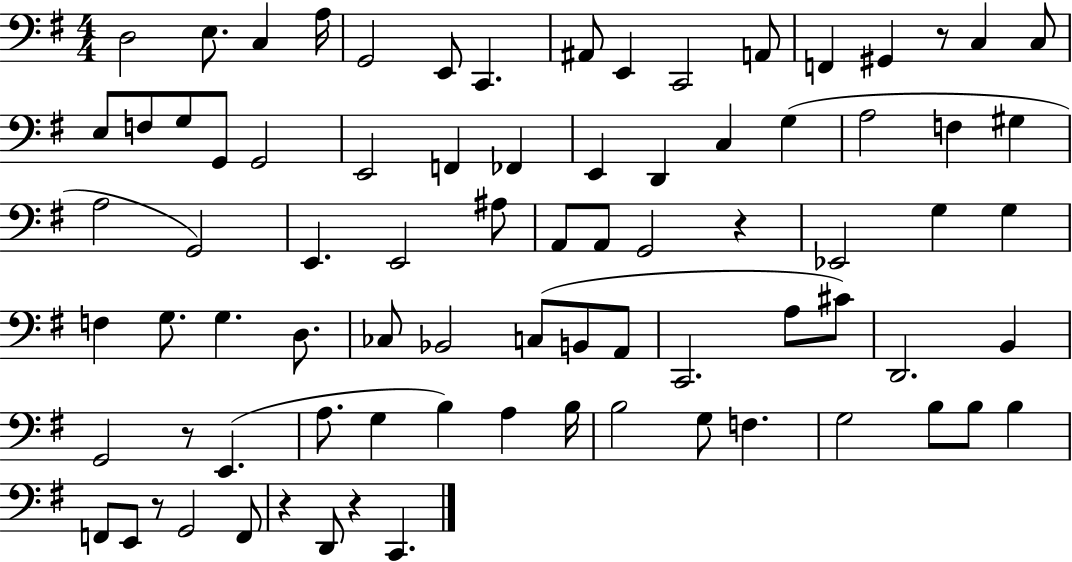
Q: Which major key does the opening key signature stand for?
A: G major